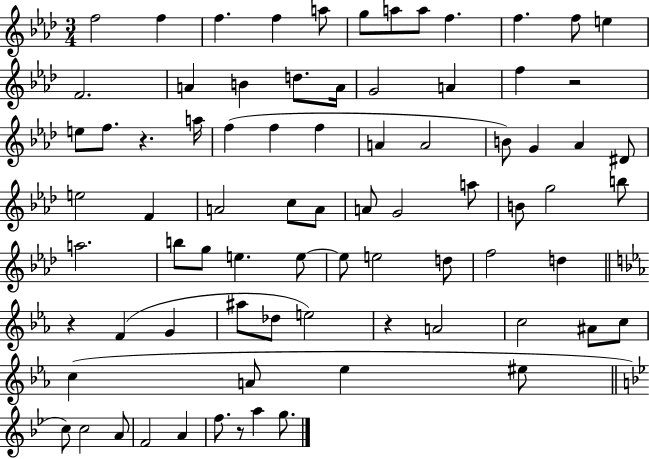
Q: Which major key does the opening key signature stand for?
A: Ab major